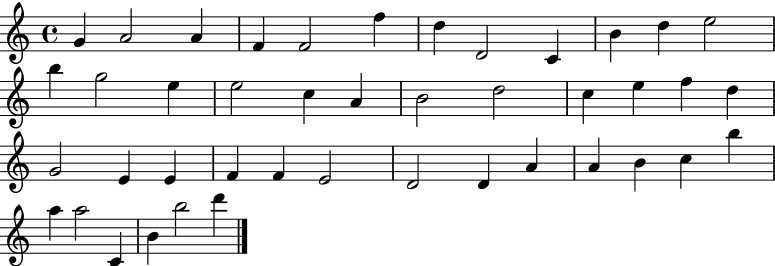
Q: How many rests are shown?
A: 0